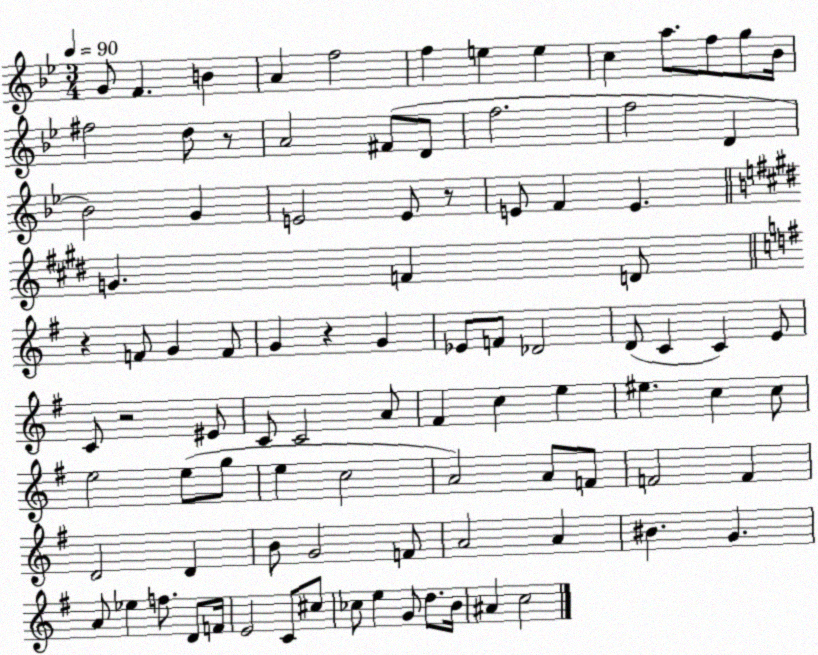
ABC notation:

X:1
T:
M:3/4
L:1/8
Q:1/4=90
K:Bb
G F3 =B2 | A2 f4 | f2 =e2 =e2 | c2 a3/2 f g B/2 |
^f4 d z | A4 (^F D | f6 | f4 D2 |
B4) G2 | =E4 =E z | =E F2 =E3 ||
K:E
=G3 =F2 =D ||
K:G
z2 =F G2 =F | G2 z2 G2 | _E =F _D4 | (D C2 C2) E |
C z4 ^E | C C4 A | F2 c2 e2 | ^e3 c2 c |
e4 (e g | e2 c4 | A4) A =F | =F4 =F2 |
D4 D2 | B G4 =F | A4 A2 | ^B3 G3 |
A _e2 =f3/2 D =F/2 | E4 C ^c | _c e2 G d3/2 B/2 | ^A2 c4 |]